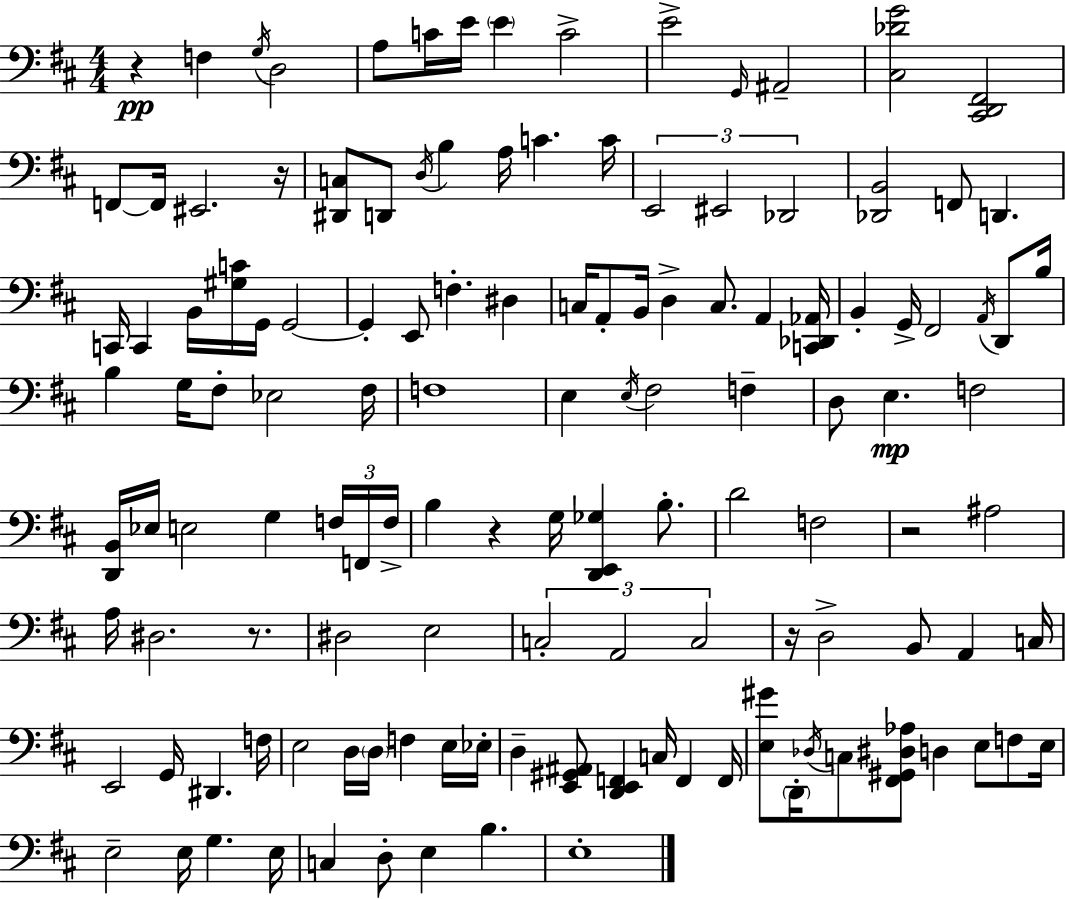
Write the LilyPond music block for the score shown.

{
  \clef bass
  \numericTimeSignature
  \time 4/4
  \key d \major
  r4\pp f4 \acciaccatura { g16 } d2 | a8 c'16 e'16 \parenthesize e'4 c'2-> | e'2-> \grace { g,16 } ais,2-- | <cis des' g'>2 <cis, d, fis,>2 | \break f,8~ f,16 eis,2. r16 | <dis, c>8 d,8 \acciaccatura { d16 } b4 a16 c'4. c'16 | \tuplet 3/2 { e,2 eis,2 des,2 } | <des, b,>2 f,8 d,4. | \break c,16 c,4 b,16 <gis c'>16 g,16 g,2~ | g,4-. e,8 f4.-. dis4 | c16 a,8-. b,16 d4-> c8. a,4 <c, des, aes,>16 | b,4-. g,16-> fis,2 \acciaccatura { a,16 } d,8 b16 | \break b4 g16 fis8-. ees2 fis16 | f1 | e4 \acciaccatura { e16 } fis2 f4-- | d8 e4.\mp f2 | \break <d, b,>16 ees16 e2 g4 \tuplet 3/2 { f16 f,16 f16-> } | b4 r4 g16 <d, e, ges>4 b8.-. | d'2 f2 | r2 ais2 | \break a16 dis2. r8. | dis2 e2 | \tuplet 3/2 { c2-. a,2 c2 } | r16 d2-> b,8 a,4 c16 | \break e,2 g,16 dis,4. f16 | e2 d16 \parenthesize d16 f4 e16 ees16-. | d4-- <e, gis, ais,>8 <d, e, f,>4 c16 f,4 f,16 | <e gis'>8 \parenthesize d,16-. \acciaccatura { des16 } c8 <fis, gis, dis aes>8 d4 e8 f8 e16 | \break e2-- e16 g4. e16 | c4 d8-. e4 b4. | e1-. | \bar "|."
}